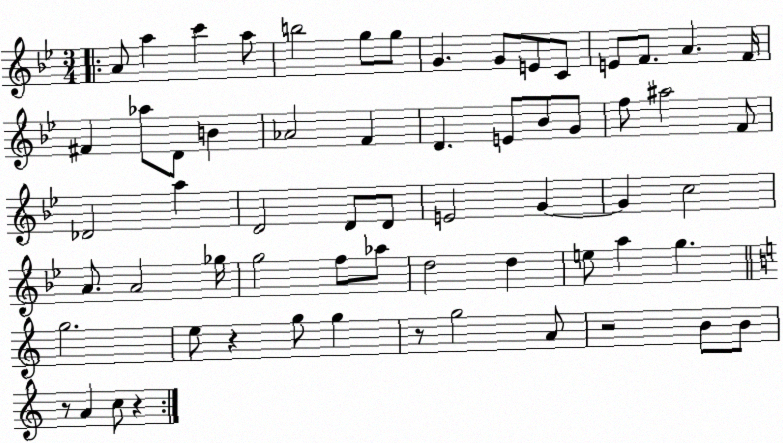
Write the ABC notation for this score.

X:1
T:
M:3/4
L:1/8
K:Bb
|: A a2 c'2 a | =b4 g g | G3 G =E C | =E F3/2 A3 F/2 |
^F2 _a D =B2 | _A4 F2 | D3 =E B G | f ^a4 F |
_D4 a2 | D4 D D | =E4 G2- | G2 c4 |
A3/2 A4 _g/2 | g4 f _a | d4 d2 | =e a2 g3 ||
K:C
g6 | e z2 g g2 | z g4 A | z4 B B |
z A2 c z2 :|